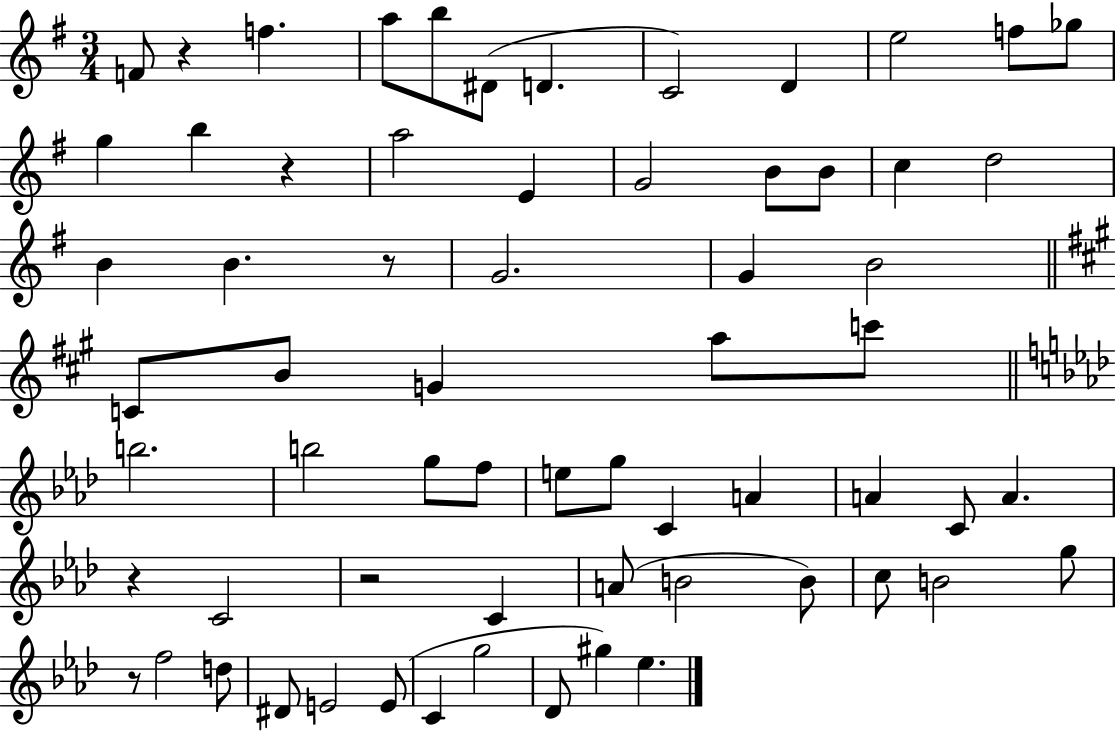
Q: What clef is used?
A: treble